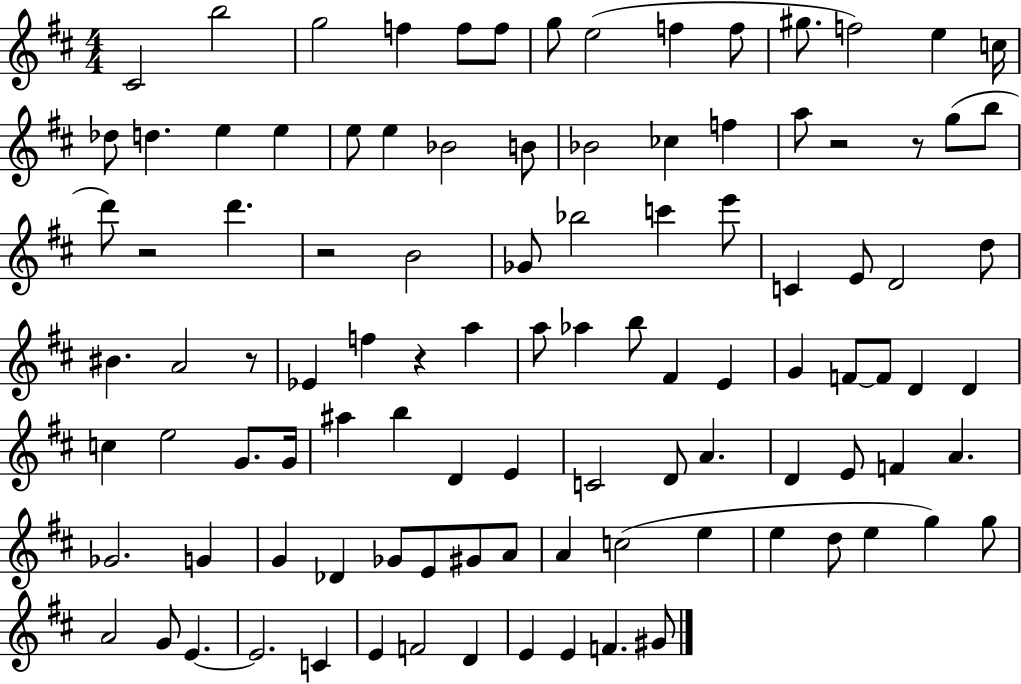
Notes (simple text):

C#4/h B5/h G5/h F5/q F5/e F5/e G5/e E5/h F5/q F5/e G#5/e. F5/h E5/q C5/s Db5/e D5/q. E5/q E5/q E5/e E5/q Bb4/h B4/e Bb4/h Cb5/q F5/q A5/e R/h R/e G5/e B5/e D6/e R/h D6/q. R/h B4/h Gb4/e Bb5/h C6/q E6/e C4/q E4/e D4/h D5/e B#4/q. A4/h R/e Eb4/q F5/q R/q A5/q A5/e Ab5/q B5/e F#4/q E4/q G4/q F4/e F4/e D4/q D4/q C5/q E5/h G4/e. G4/s A#5/q B5/q D4/q E4/q C4/h D4/e A4/q. D4/q E4/e F4/q A4/q. Gb4/h. G4/q G4/q Db4/q Gb4/e E4/e G#4/e A4/e A4/q C5/h E5/q E5/q D5/e E5/q G5/q G5/e A4/h G4/e E4/q. E4/h. C4/q E4/q F4/h D4/q E4/q E4/q F4/q. G#4/e